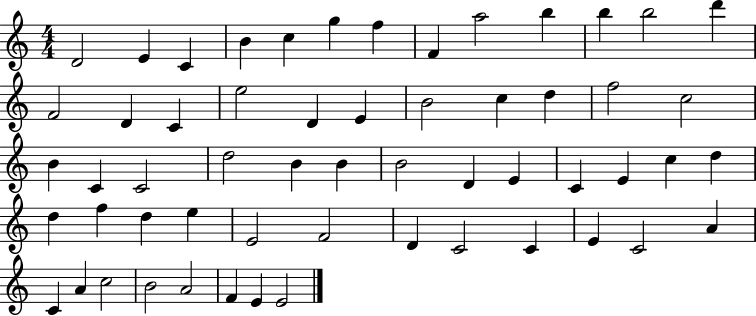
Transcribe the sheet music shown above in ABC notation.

X:1
T:
M:4/4
L:1/8
K:C
D4 E2 C2 | B2 c2 g2 f2 | F2 a4 b2 | b2 b4 d'2 |
F4 D2 C2 | e4 D2 E2 | B4 c2 d2 | f4 c4 |
B2 C2 C4 | d4 B2 B2 | B4 D2 E2 | C2 E2 c2 d2 |
d2 f2 d2 e2 | E4 F4 | D2 C4 C2 | E2 C4 A2 |
C2 A2 c4 | B4 A4 | F2 E2 E4 |]